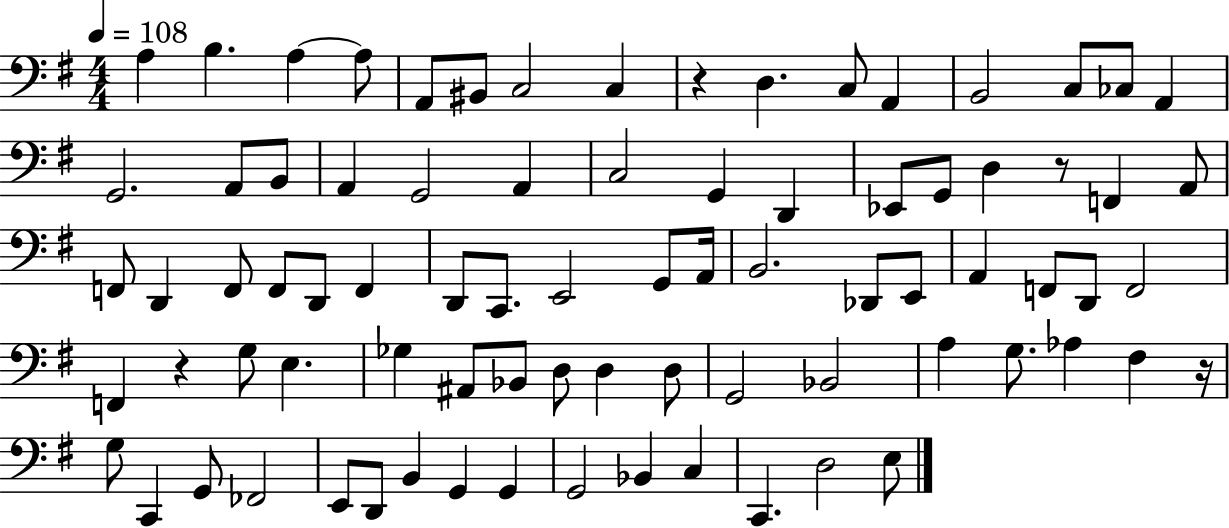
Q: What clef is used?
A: bass